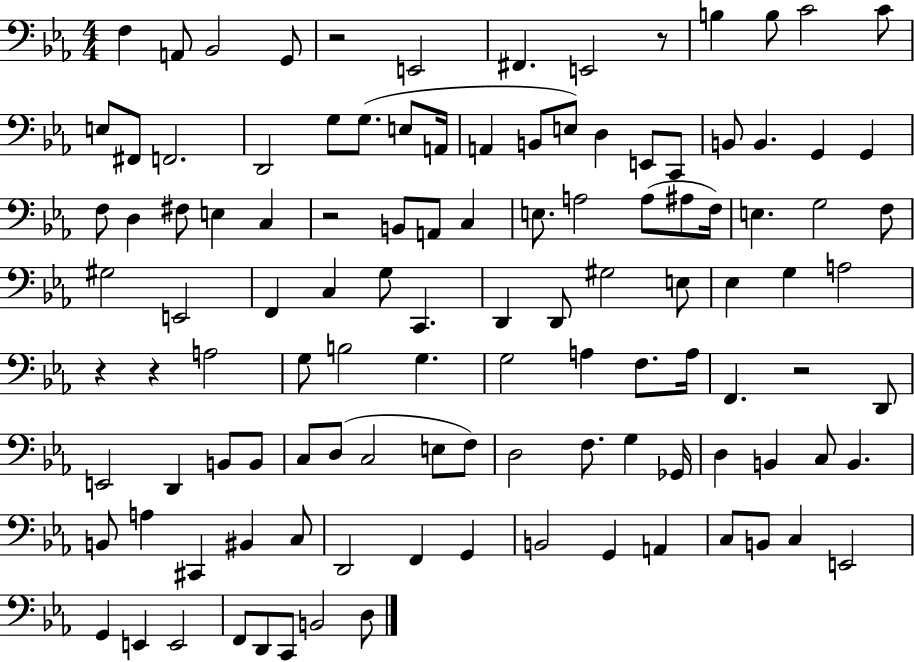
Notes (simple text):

F3/q A2/e Bb2/h G2/e R/h E2/h F#2/q. E2/h R/e B3/q B3/e C4/h C4/e E3/e F#2/e F2/h. D2/h G3/e G3/e. E3/e A2/s A2/q B2/e E3/e D3/q E2/e C2/e B2/e B2/q. G2/q G2/q F3/e D3/q F#3/e E3/q C3/q R/h B2/e A2/e C3/q E3/e. A3/h A3/e A#3/e F3/s E3/q. G3/h F3/e G#3/h E2/h F2/q C3/q G3/e C2/q. D2/q D2/e G#3/h E3/e Eb3/q G3/q A3/h R/q R/q A3/h G3/e B3/h G3/q. G3/h A3/q F3/e. A3/s F2/q. R/h D2/e E2/h D2/q B2/e B2/e C3/e D3/e C3/h E3/e F3/e D3/h F3/e. G3/q Gb2/s D3/q B2/q C3/e B2/q. B2/e A3/q C#2/q B#2/q C3/e D2/h F2/q G2/q B2/h G2/q A2/q C3/e B2/e C3/q E2/h G2/q E2/q E2/h F2/e D2/e C2/e B2/h D3/e